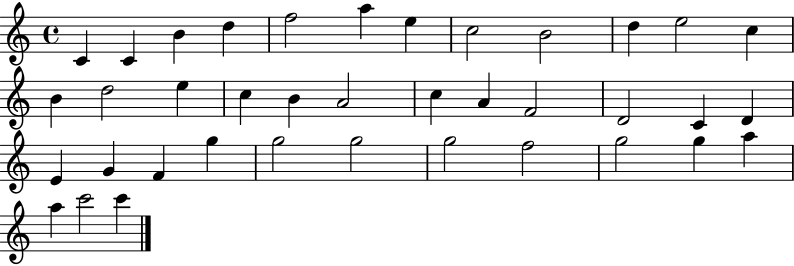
X:1
T:
M:C
L:1/8
K:C
C2 C2 B2 d2 | f4 a2 e2 | c4 B4 | d2 e4 c2 |
B2 d4 e2 | c2 B2 A4 | c2 A2 F4 | D4 C2 D2 |
E2 G2 F2 g2 | g4 g4 | g4 f4 | g4 g2 a2 |
a2 c'4 c'2 |]